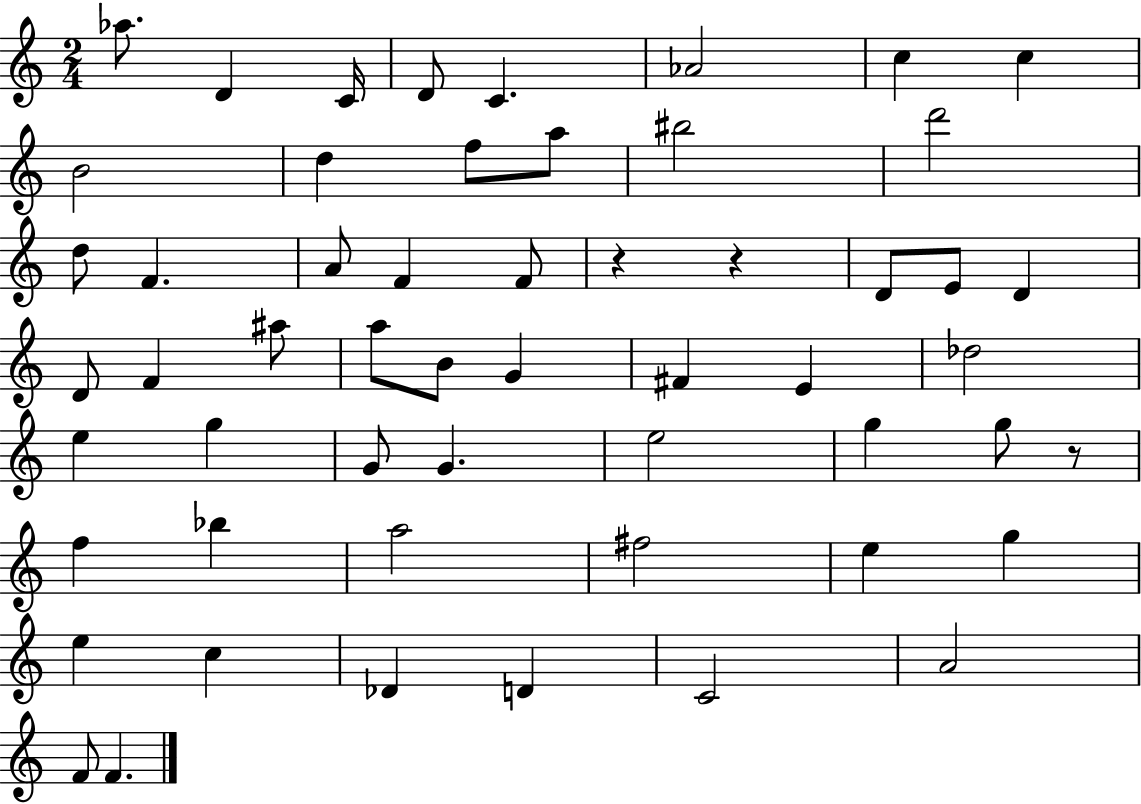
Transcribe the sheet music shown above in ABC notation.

X:1
T:
M:2/4
L:1/8
K:C
_a3/2 D2 C/2 | D C3 | _A4 | c2 c2 |
B4 | d2 f a | ^b4 | d'4 |
d F3 | A F2 F | z2 z2 | D E D2 |
D F2 ^a | a B G2 | ^F2 E2 | _d4 |
e2 g2 | G G3 | e4 | g2 g z |
f2 _b2 | a4 | ^f4 | e2 g2 |
e2 c2 | _D2 =D2 | C4 | A4 |
F F3 |]